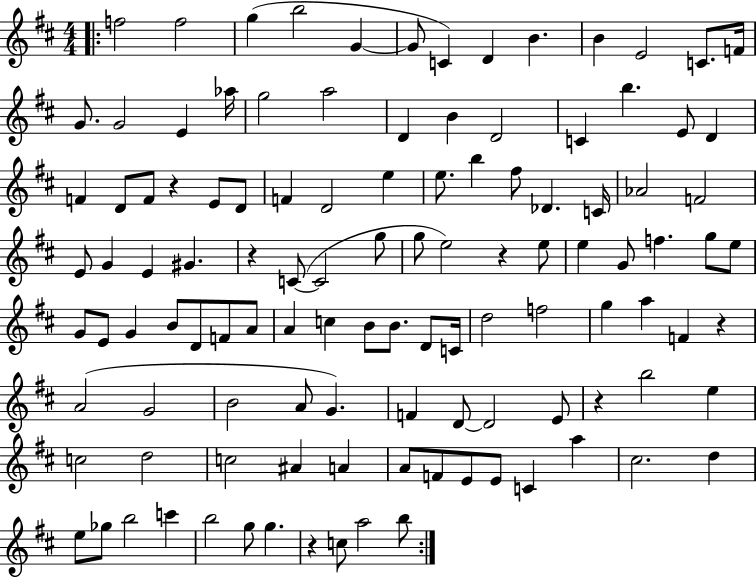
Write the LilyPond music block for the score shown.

{
  \clef treble
  \numericTimeSignature
  \time 4/4
  \key d \major
  \repeat volta 2 { \bar ".|:" f''2 f''2 | g''4( b''2 g'4~ | g'8 c'4) d'4 b'4. | b'4 e'2 c'8. f'16 | \break g'8. g'2 e'4 aes''16 | g''2 a''2 | d'4 b'4 d'2 | c'4 b''4. e'8 d'4 | \break f'4 d'8 f'8 r4 e'8 d'8 | f'4 d'2 e''4 | e''8. b''4 fis''8 des'4. c'16 | aes'2 f'2 | \break e'8 g'4 e'4 gis'4. | r4 c'8~( c'2 g''8 | g''8 e''2) r4 e''8 | e''4 g'8 f''4. g''8 e''8 | \break g'8 e'8 g'4 b'8 d'8 f'8 a'8 | a'4 c''4 b'8 b'8. d'8 c'16 | d''2 f''2 | g''4 a''4 f'4 r4 | \break a'2( g'2 | b'2 a'8 g'4.) | f'4 d'8~ d'2 e'8 | r4 b''2 e''4 | \break c''2 d''2 | c''2 ais'4 a'4 | a'8 f'8 e'8 e'8 c'4 a''4 | cis''2. d''4 | \break e''8 ges''8 b''2 c'''4 | b''2 g''8 g''4. | r4 c''8 a''2 b''8 | }
}